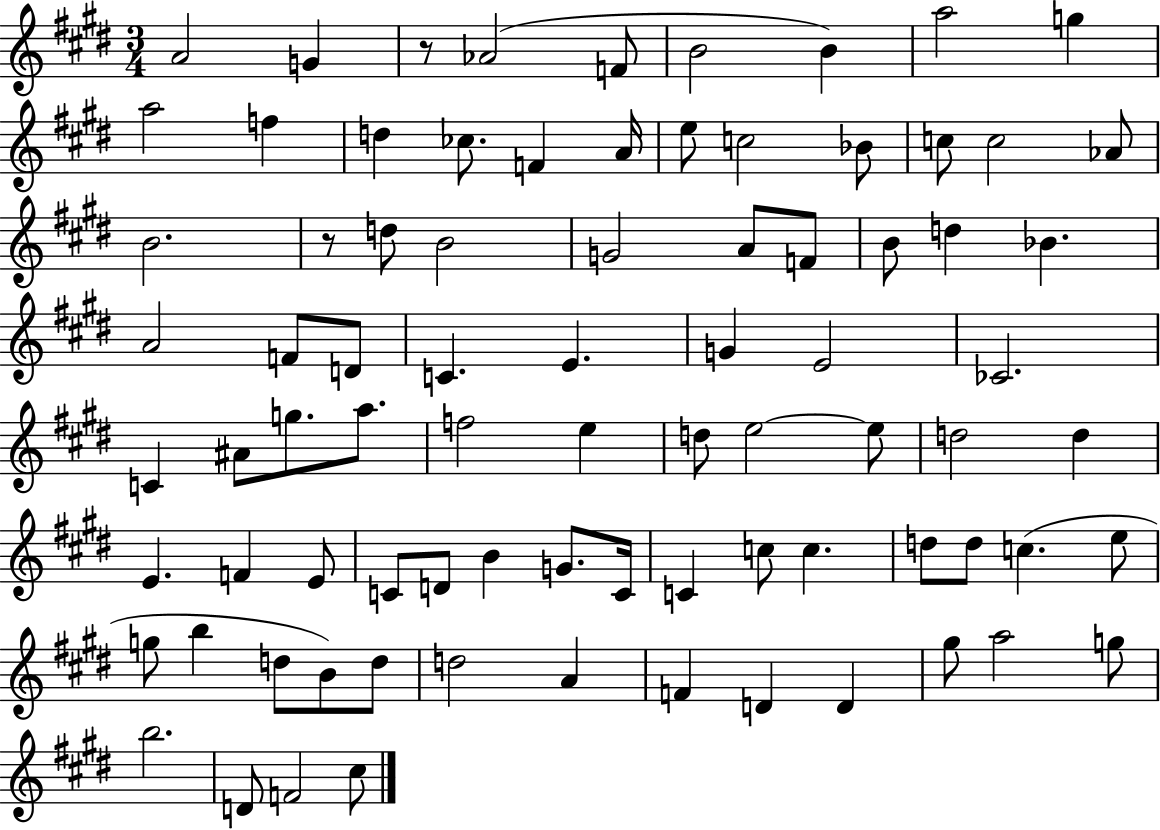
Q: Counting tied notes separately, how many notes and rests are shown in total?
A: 82